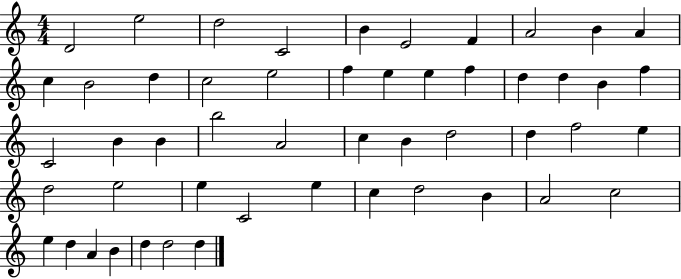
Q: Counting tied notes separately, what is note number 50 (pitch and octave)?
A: D5